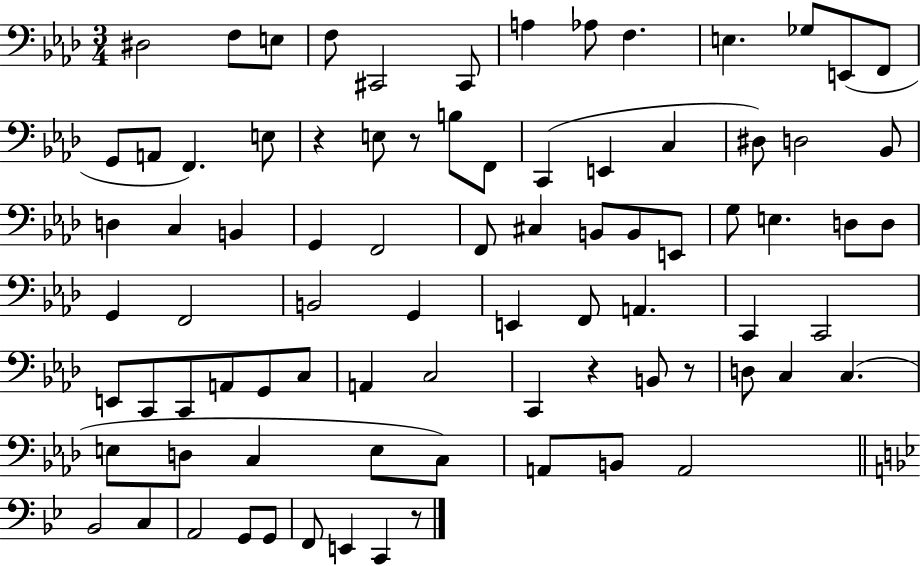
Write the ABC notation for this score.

X:1
T:
M:3/4
L:1/8
K:Ab clef=bass
^D,4 F, =E, | F, ^C,,4 ^C,, | =A,2 _A, F,3 | =E,3 _G, (=E,, F,, |
G,, =A,, F,,3) =E, | z2 =E, z =B, F,, | (C,,2 =E,,2 C,2 | ^D,) =D,4 B,, |
=D,2 C,2 =B,,2 | G,,2 F,,4 | F,, ^C,2 =B,, =B,, =E,, | G, =E,3 =D, =D, |
G,,2 F,,4 | =B,,4 G,,2 | =E,,2 F,, =A,,3 | C,,2 C,,4 |
=E,, C,, C,, =A,, G,, C, | =A,,2 C,4 | C,,2 z2 =B,, z | =D, C,2 (C,3 |
=E, =D, C,2 =E, C,) | =A,, =B,, =A,,4 ||
K:Bb clef=bass
B,,4 C,2 | A,,4 G,, G,, | F,, =E,,2 C,,2 z |]